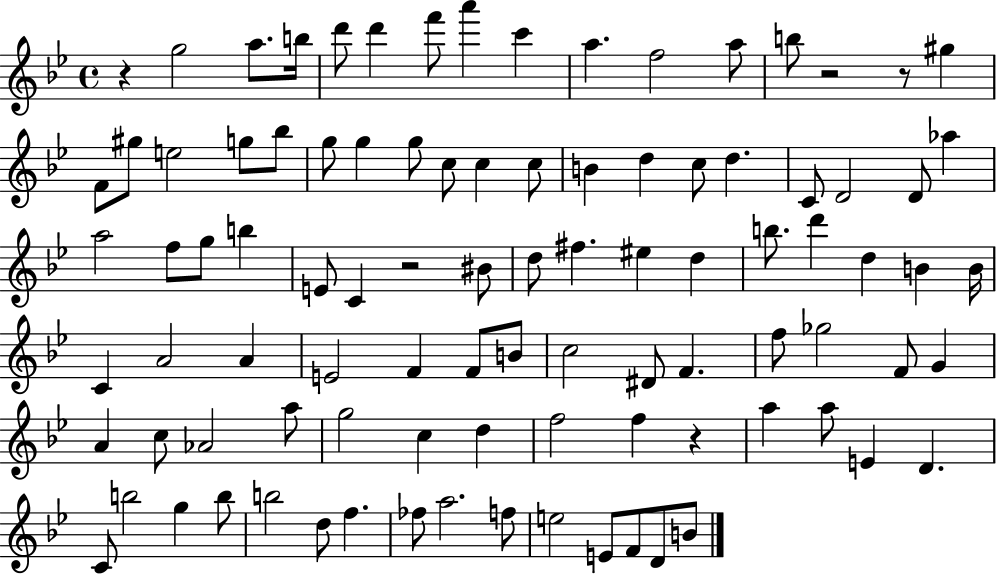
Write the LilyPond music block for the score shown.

{
  \clef treble
  \time 4/4
  \defaultTimeSignature
  \key bes \major
  r4 g''2 a''8. b''16 | d'''8 d'''4 f'''8 a'''4 c'''4 | a''4. f''2 a''8 | b''8 r2 r8 gis''4 | \break f'8 gis''8 e''2 g''8 bes''8 | g''8 g''4 g''8 c''8 c''4 c''8 | b'4 d''4 c''8 d''4. | c'8 d'2 d'8 aes''4 | \break a''2 f''8 g''8 b''4 | e'8 c'4 r2 bis'8 | d''8 fis''4. eis''4 d''4 | b''8. d'''4 d''4 b'4 b'16 | \break c'4 a'2 a'4 | e'2 f'4 f'8 b'8 | c''2 dis'8 f'4. | f''8 ges''2 f'8 g'4 | \break a'4 c''8 aes'2 a''8 | g''2 c''4 d''4 | f''2 f''4 r4 | a''4 a''8 e'4 d'4. | \break c'8 b''2 g''4 b''8 | b''2 d''8 f''4. | fes''8 a''2. f''8 | e''2 e'8 f'8 d'8 b'8 | \break \bar "|."
}